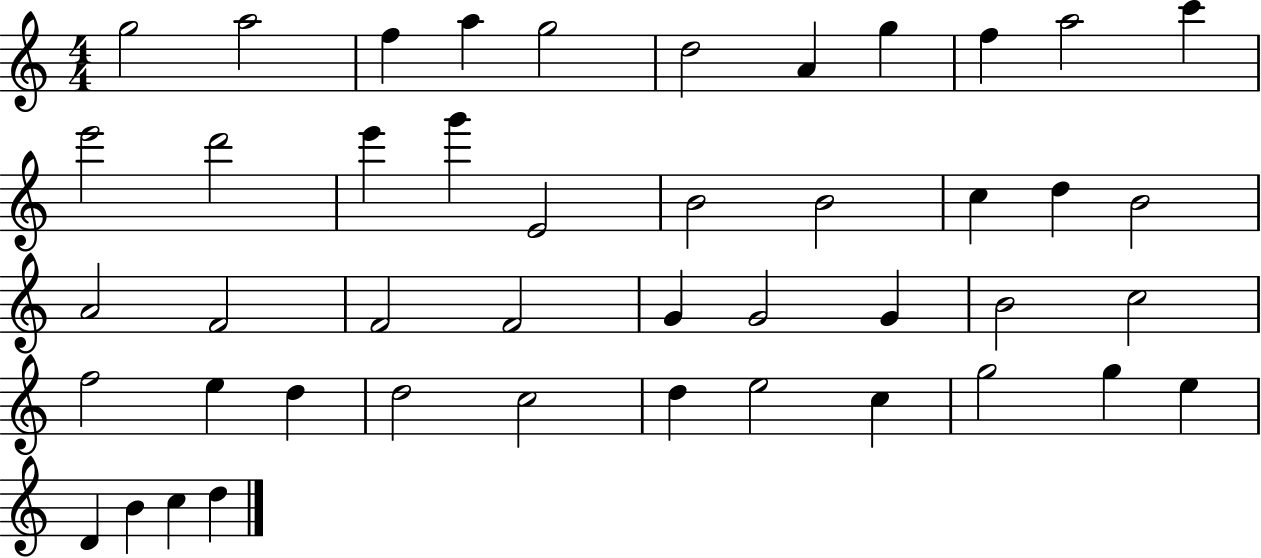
G5/h A5/h F5/q A5/q G5/h D5/h A4/q G5/q F5/q A5/h C6/q E6/h D6/h E6/q G6/q E4/h B4/h B4/h C5/q D5/q B4/h A4/h F4/h F4/h F4/h G4/q G4/h G4/q B4/h C5/h F5/h E5/q D5/q D5/h C5/h D5/q E5/h C5/q G5/h G5/q E5/q D4/q B4/q C5/q D5/q